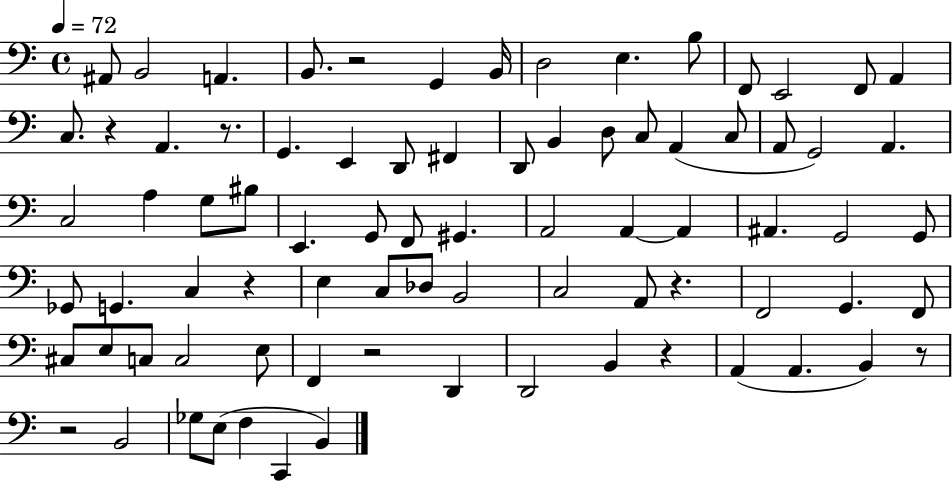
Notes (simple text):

A#2/e B2/h A2/q. B2/e. R/h G2/q B2/s D3/h E3/q. B3/e F2/e E2/h F2/e A2/q C3/e. R/q A2/q. R/e. G2/q. E2/q D2/e F#2/q D2/e B2/q D3/e C3/e A2/q C3/e A2/e G2/h A2/q. C3/h A3/q G3/e B#3/e E2/q. G2/e F2/e G#2/q. A2/h A2/q A2/q A#2/q. G2/h G2/e Gb2/e G2/q. C3/q R/q E3/q C3/e Db3/e B2/h C3/h A2/e R/q. F2/h G2/q. F2/e C#3/e E3/e C3/e C3/h E3/e F2/q R/h D2/q D2/h B2/q R/q A2/q A2/q. B2/q R/e R/h B2/h Gb3/e E3/e F3/q C2/q B2/q